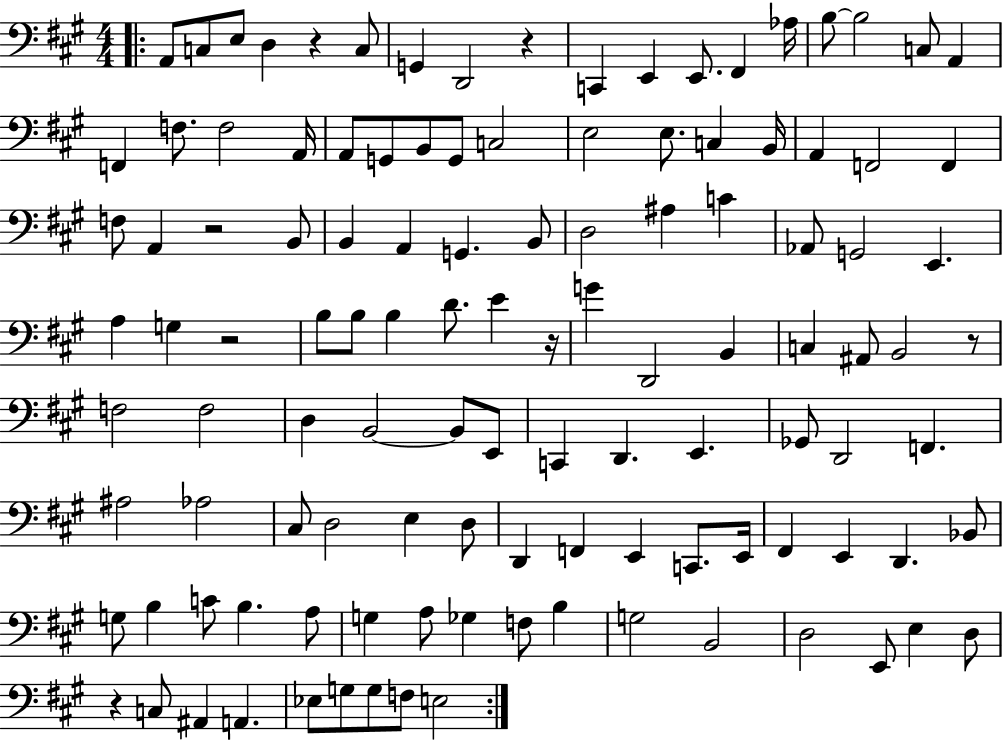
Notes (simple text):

A2/e C3/e E3/e D3/q R/q C3/e G2/q D2/h R/q C2/q E2/q E2/e. F#2/q Ab3/s B3/e B3/h C3/e A2/q F2/q F3/e. F3/h A2/s A2/e G2/e B2/e G2/e C3/h E3/h E3/e. C3/q B2/s A2/q F2/h F2/q F3/e A2/q R/h B2/e B2/q A2/q G2/q. B2/e D3/h A#3/q C4/q Ab2/e G2/h E2/q. A3/q G3/q R/h B3/e B3/e B3/q D4/e. E4/q R/s G4/q D2/h B2/q C3/q A#2/e B2/h R/e F3/h F3/h D3/q B2/h B2/e E2/e C2/q D2/q. E2/q. Gb2/e D2/h F2/q. A#3/h Ab3/h C#3/e D3/h E3/q D3/e D2/q F2/q E2/q C2/e. E2/s F#2/q E2/q D2/q. Bb2/e G3/e B3/q C4/e B3/q. A3/e G3/q A3/e Gb3/q F3/e B3/q G3/h B2/h D3/h E2/e E3/q D3/e R/q C3/e A#2/q A2/q. Eb3/e G3/e G3/e F3/e E3/h